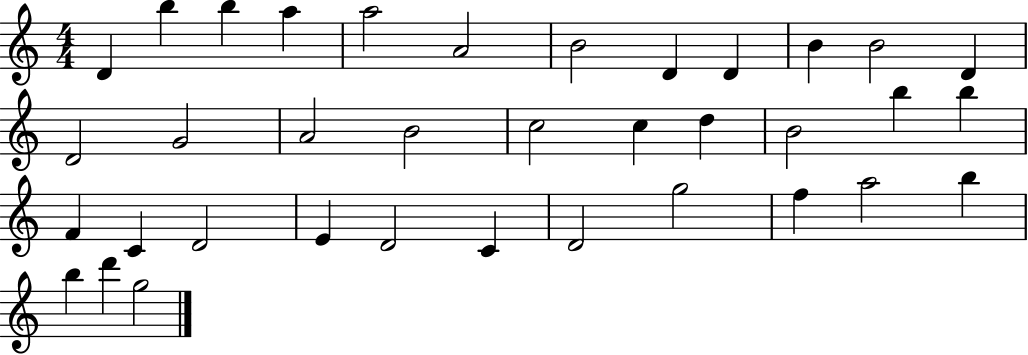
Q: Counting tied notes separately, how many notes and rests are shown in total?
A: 36